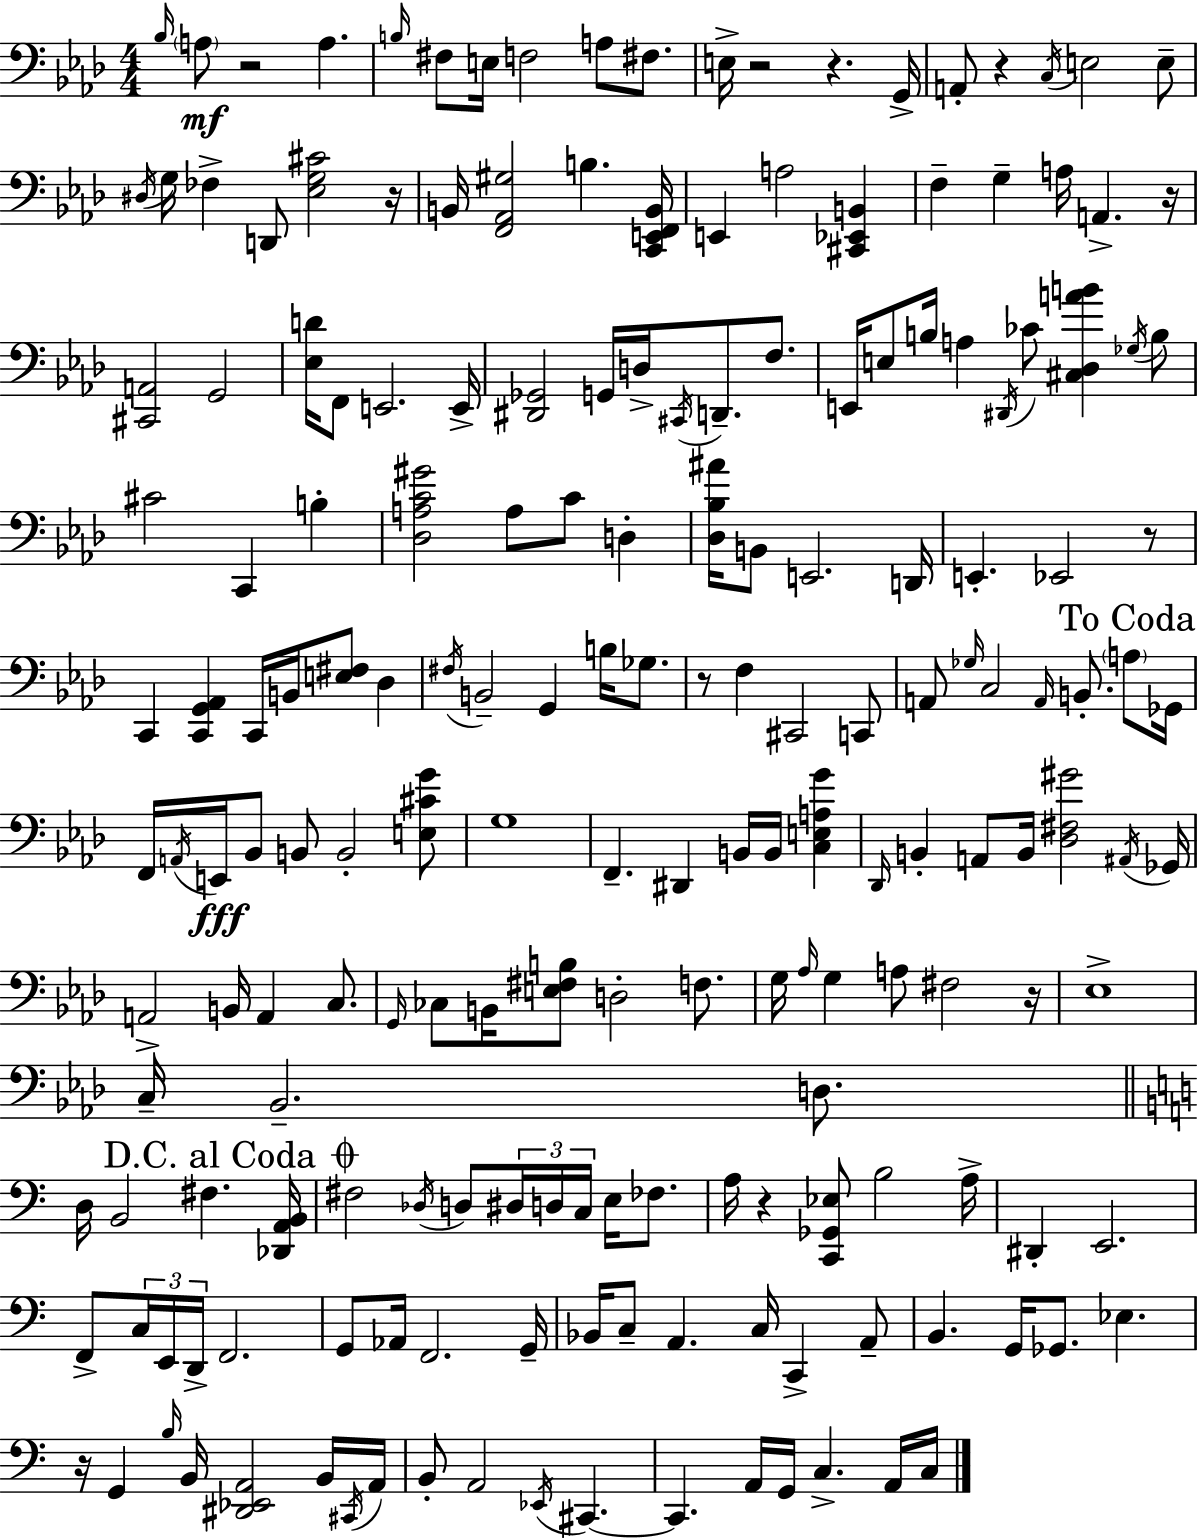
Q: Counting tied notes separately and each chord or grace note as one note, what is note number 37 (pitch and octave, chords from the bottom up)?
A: E2